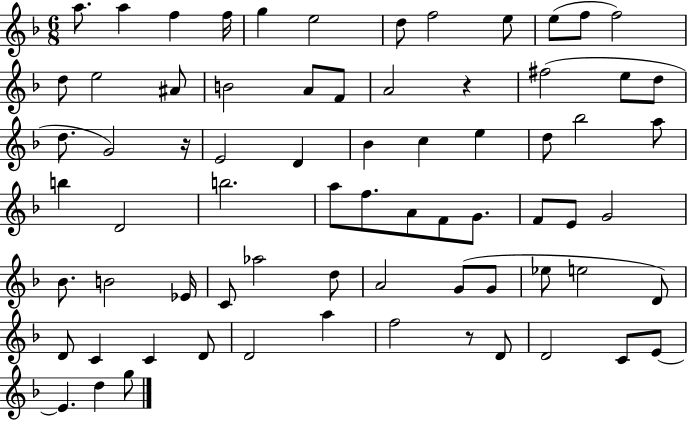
A5/e. A5/q F5/q F5/s G5/q E5/h D5/e F5/h E5/e E5/e F5/e F5/h D5/e E5/h A#4/e B4/h A4/e F4/e A4/h R/q F#5/h E5/e D5/e D5/e. G4/h R/s E4/h D4/q Bb4/q C5/q E5/q D5/e Bb5/h A5/e B5/q D4/h B5/h. A5/e F5/e. A4/e F4/e G4/e. F4/e E4/e G4/h Bb4/e. B4/h Eb4/s C4/e Ab5/h D5/e A4/h G4/e G4/e Eb5/e E5/h D4/e D4/e C4/q C4/q D4/e D4/h A5/q F5/h R/e D4/e D4/h C4/e E4/e E4/q. D5/q G5/e